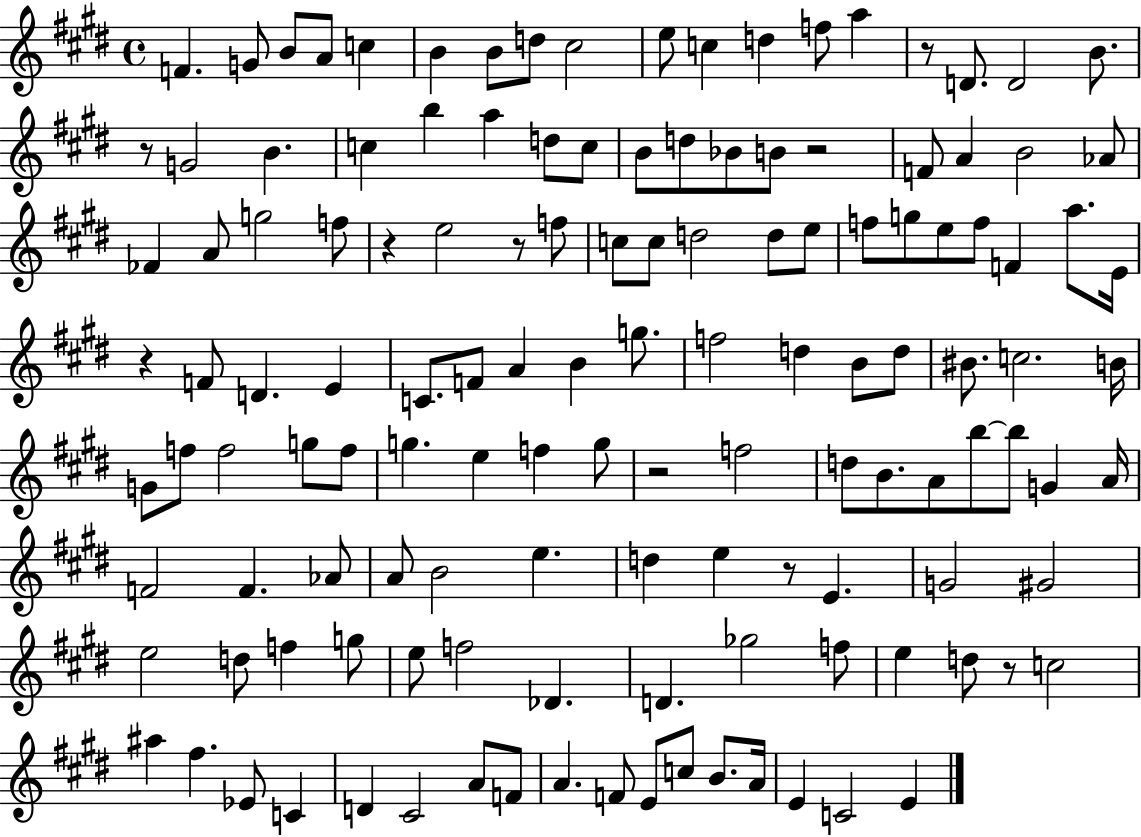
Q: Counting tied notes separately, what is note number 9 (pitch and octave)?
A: C#5